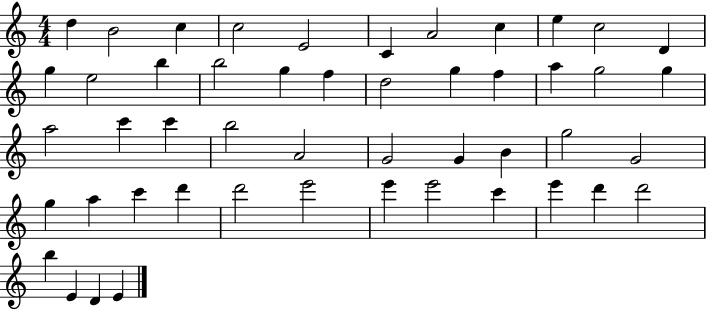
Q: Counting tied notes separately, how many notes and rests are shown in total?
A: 49